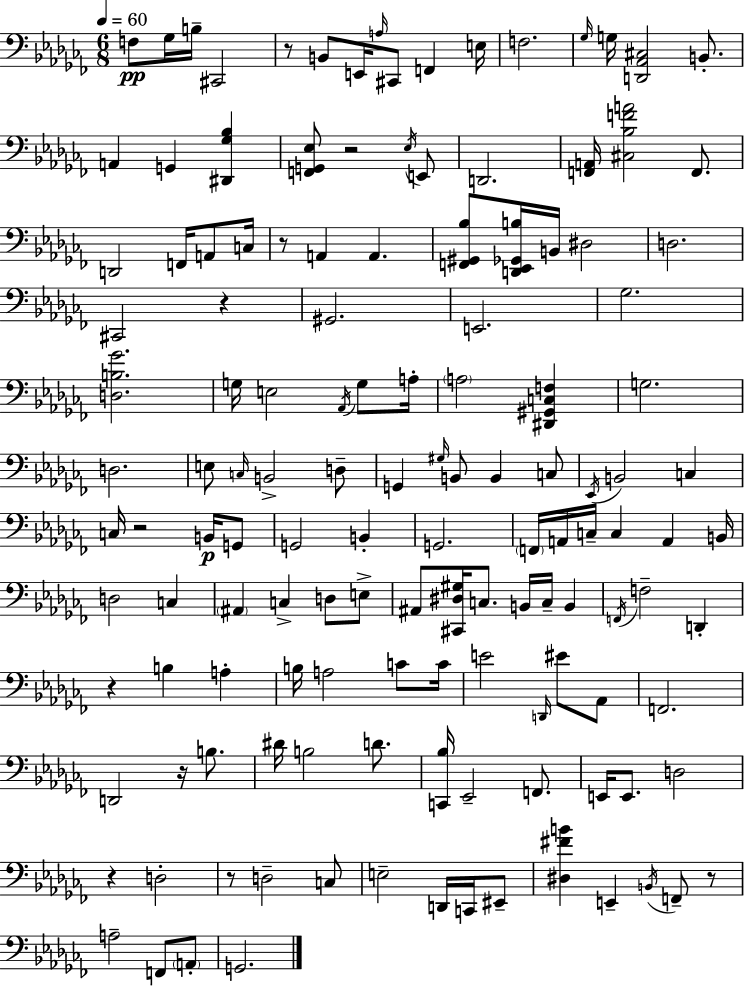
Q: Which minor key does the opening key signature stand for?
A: Ab minor